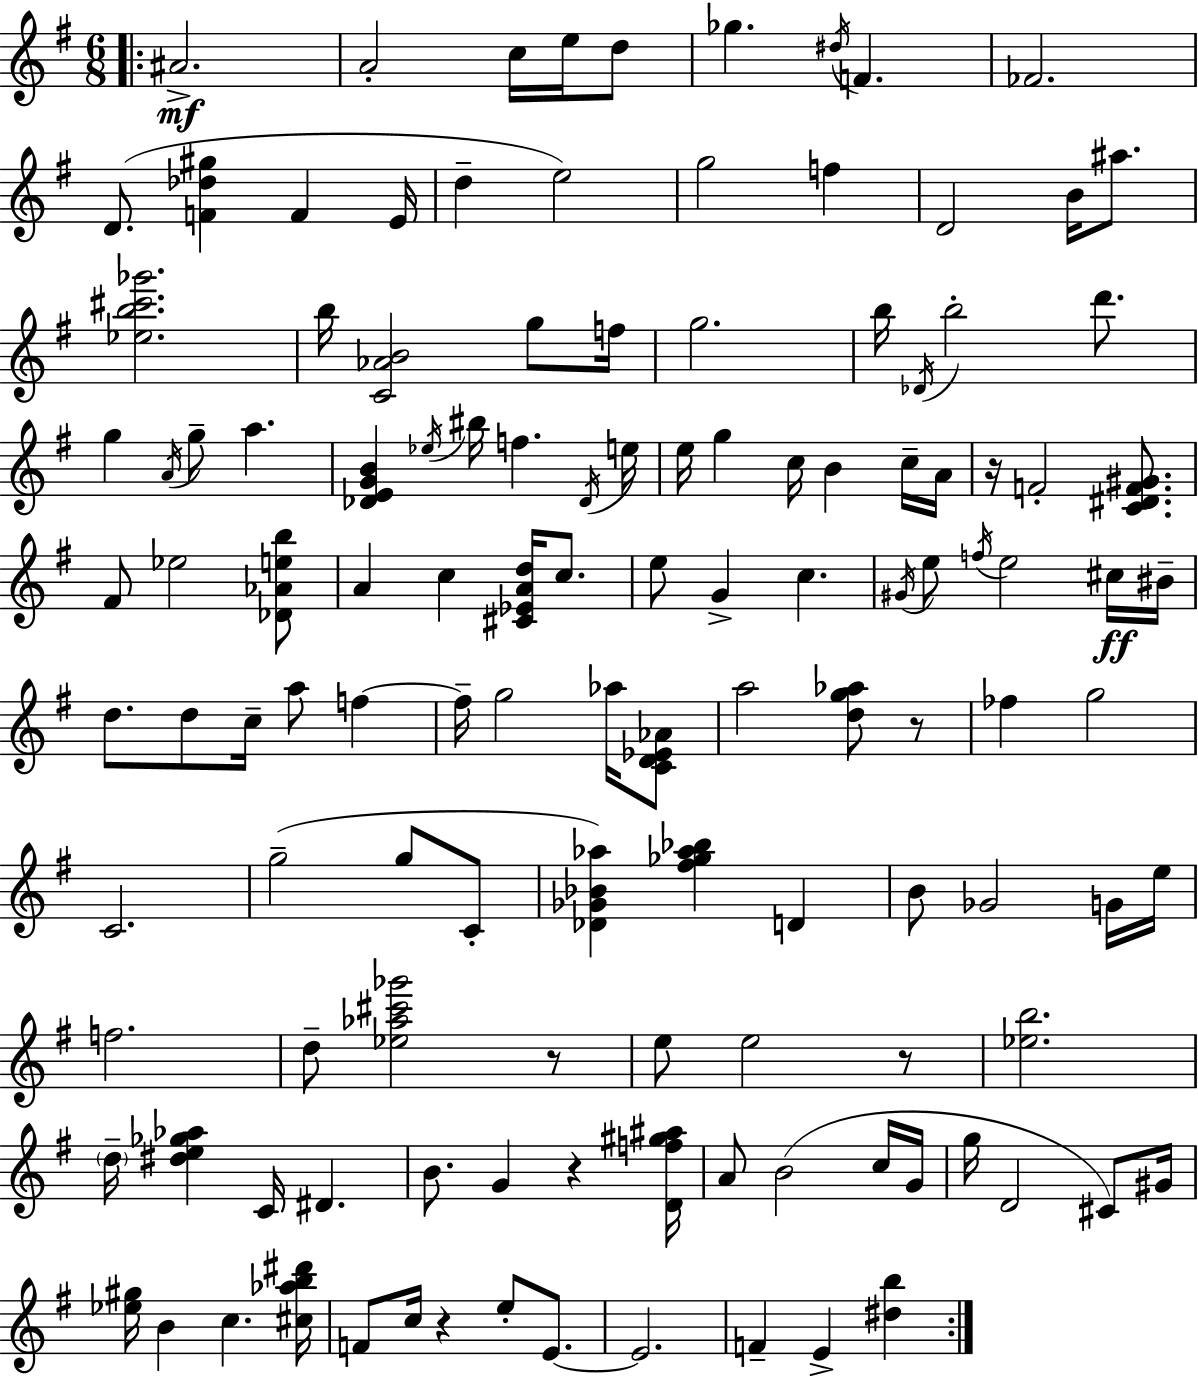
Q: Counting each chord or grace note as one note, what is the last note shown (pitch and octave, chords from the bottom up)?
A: [D#5,B5]